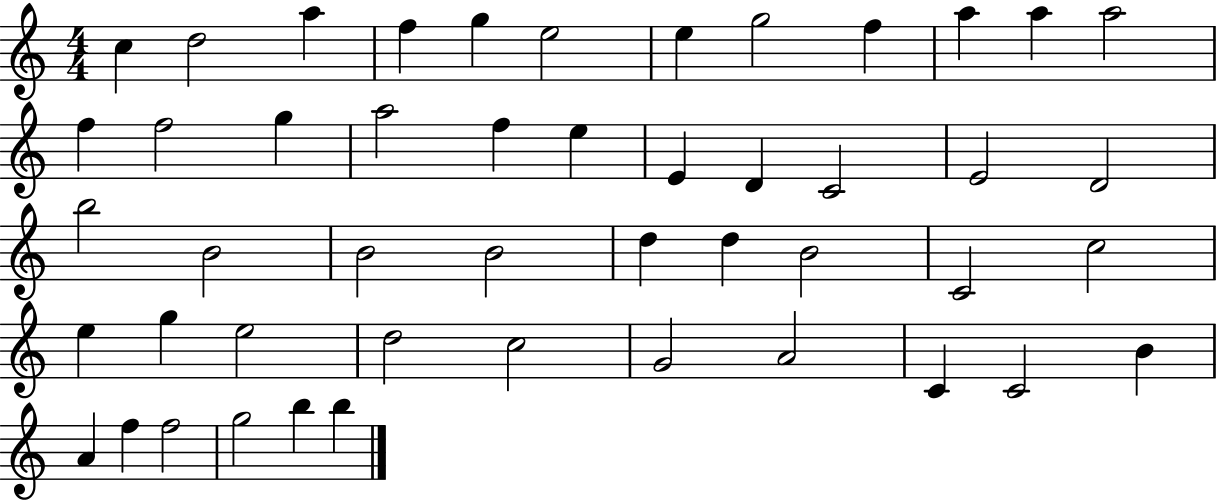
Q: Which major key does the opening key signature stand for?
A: C major